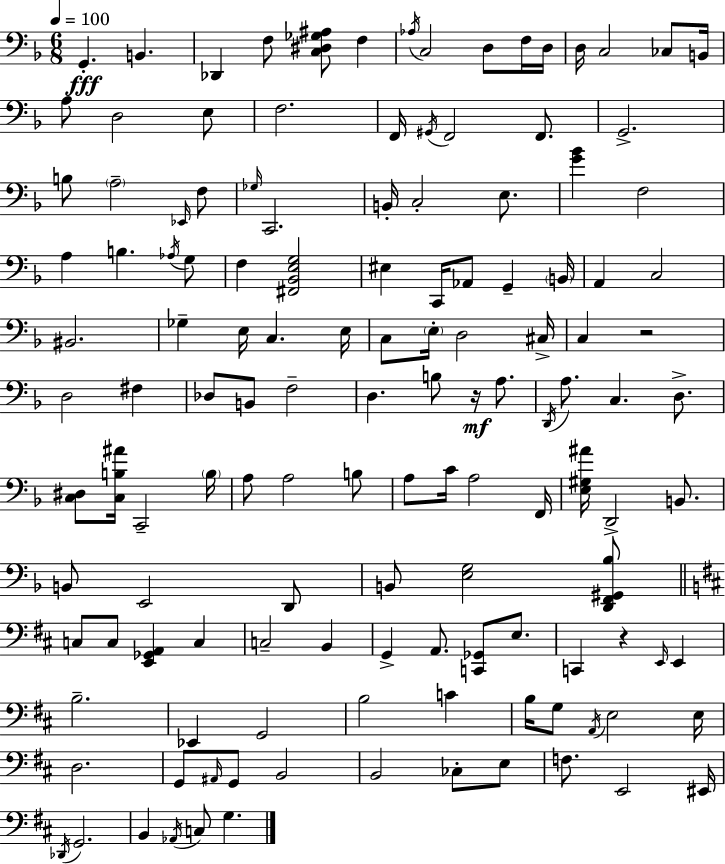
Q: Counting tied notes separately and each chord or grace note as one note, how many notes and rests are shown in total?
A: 133